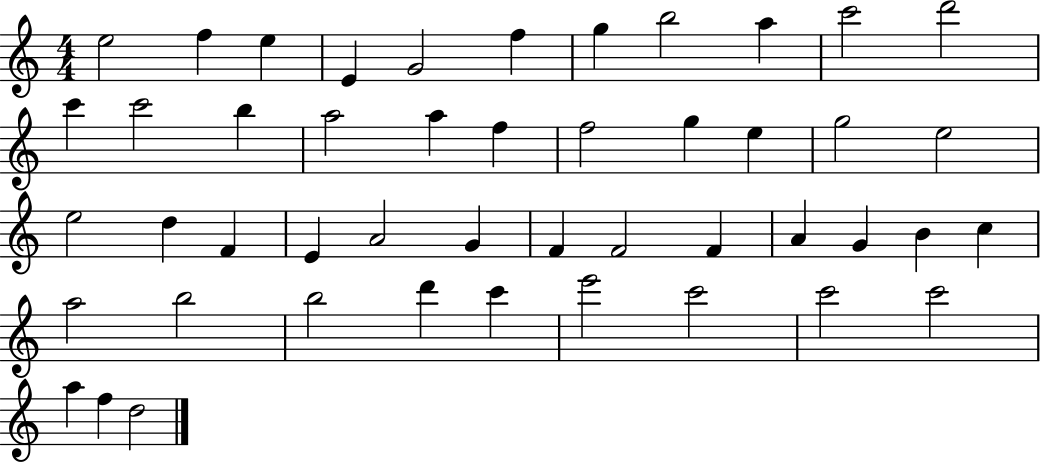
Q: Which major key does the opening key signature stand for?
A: C major